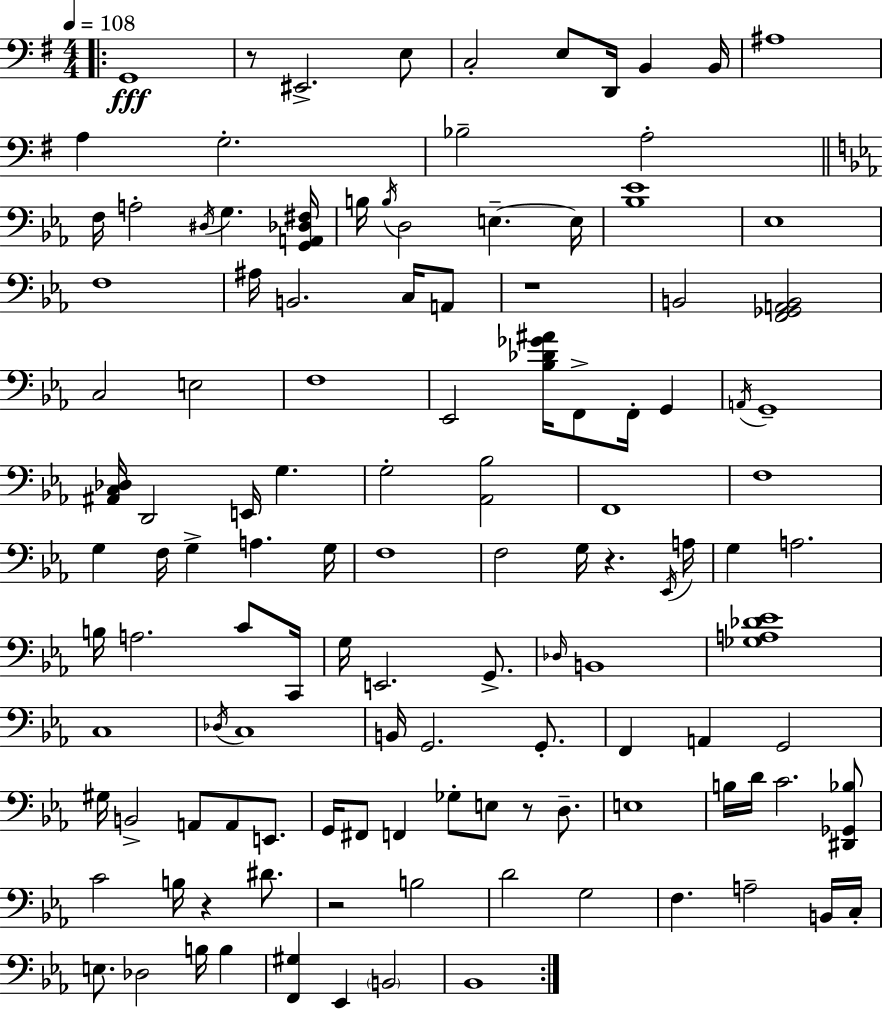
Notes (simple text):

G2/w R/e E#2/h. E3/e C3/h E3/e D2/s B2/q B2/s A#3/w A3/q G3/h. Bb3/h A3/h F3/s A3/h {D#3/s} G3/q. [G2,A2,Db3,F#3]/s B3/s {B3/s} D3/h E3/q. E3/s [Bb3,Eb4]/w Eb3/w F3/w A#3/s B2/h. C3/s A2/e R/w B2/h [F2,Gb2,A2,B2]/h C3/h E3/h F3/w Eb2/h [Bb3,Db4,Gb4,A#4]/s F2/e F2/s G2/q {A2/s} G2/w [A#2,C3,Db3]/s D2/h E2/s G3/q. G3/h [Ab2,Bb3]/h F2/w F3/w G3/q F3/s G3/q A3/q. G3/s F3/w F3/h G3/s R/q. {Eb2/s} A3/s G3/q A3/h. B3/s A3/h. C4/e C2/s G3/s E2/h. G2/e. {Db3/s} B2/w [Gb3,A3,Db4,Eb4]/w C3/w {Db3/s} C3/w B2/s G2/h. G2/e. F2/q A2/q G2/h G#3/s B2/h A2/e A2/e E2/e. G2/s F#2/e F2/q Gb3/e E3/e R/e D3/e. E3/w B3/s D4/s C4/h. [D#2,Gb2,Bb3]/e C4/h B3/s R/q D#4/e. R/h B3/h D4/h G3/h F3/q. A3/h B2/s C3/s E3/e. Db3/h B3/s B3/q [F2,G#3]/q Eb2/q B2/h Bb2/w